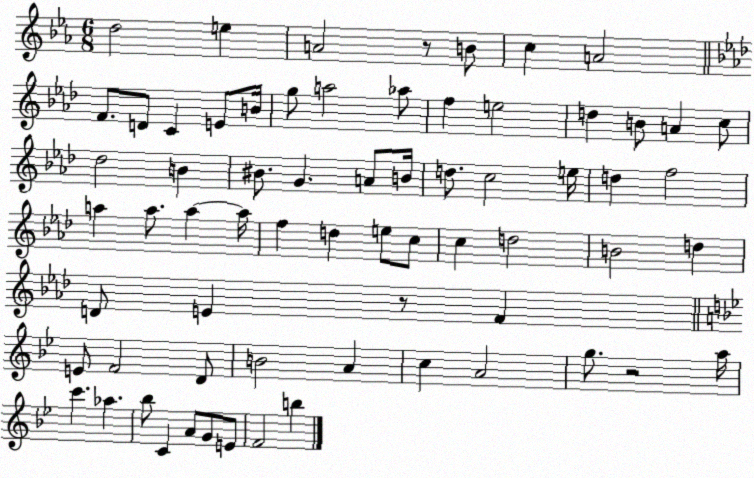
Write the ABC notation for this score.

X:1
T:
M:6/8
L:1/8
K:Eb
d4 =e2 | =A4 z =B | c2 =A4 ||
K:Ab
F3/2 =D C2 =E =B/2 | g =a4 _a | f2 =e4 | =d2 =B =A2 c |
d4 =B2 | ^B3/2 G3 =A =B/2 | =d3/2 c4 =e/2 | =d2 f4 |
=a2 =a3/2 =a2- =a/2 | f2 =d2 =e c | c2 =d4 | =B4 =d2 |
=D =E2 z F2 ||
K:Gm
=E F4 D | =B4 A2 | c2 A4 | g3/2 z4 a/2 |
c'3 _a3 | b C2 A G =E | F4 =b2 |]